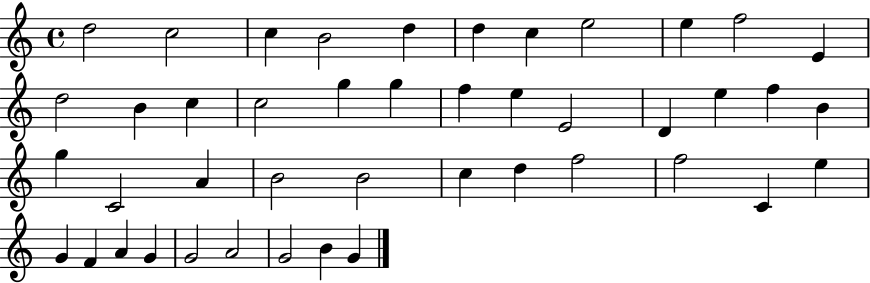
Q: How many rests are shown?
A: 0